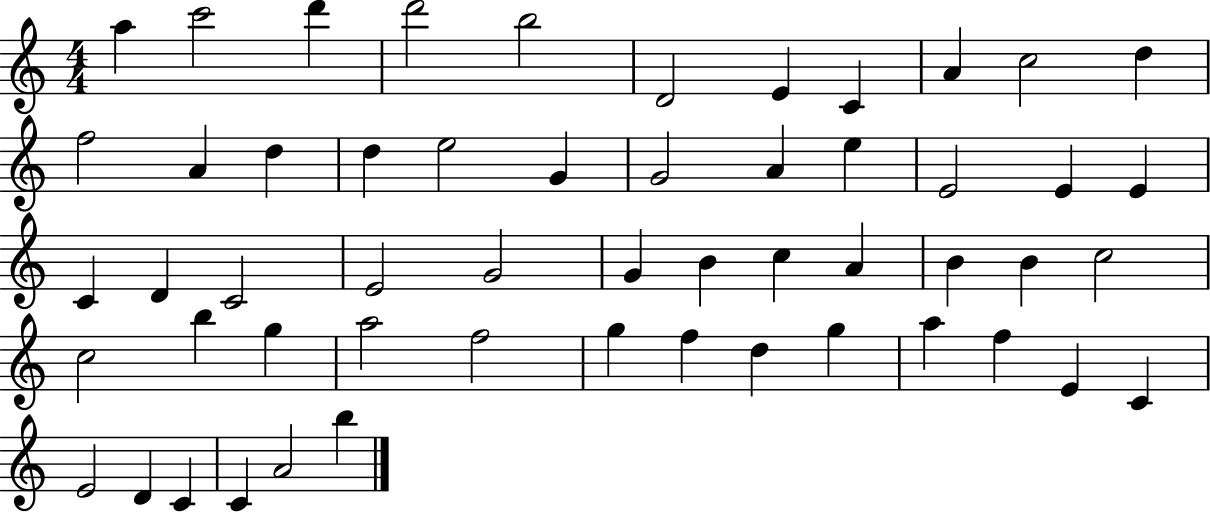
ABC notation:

X:1
T:
M:4/4
L:1/8
K:C
a2 c'4 d'2 | d'4 b4 | D4 E2 C2 | A2 c4 d2 |
f4 A2 d2 | d2 e4 G2 | G4 A2 e2 | E4 E2 E2 |
C2 D2 C4 | E4 G4 | G2 B2 c2 A2 | B2 B2 c4 |
c4 b2 g2 | a4 f4 | g2 f2 d2 g2 | a2 f2 E2 C2 |
E4 D2 C2 | C2 A4 b2 |]